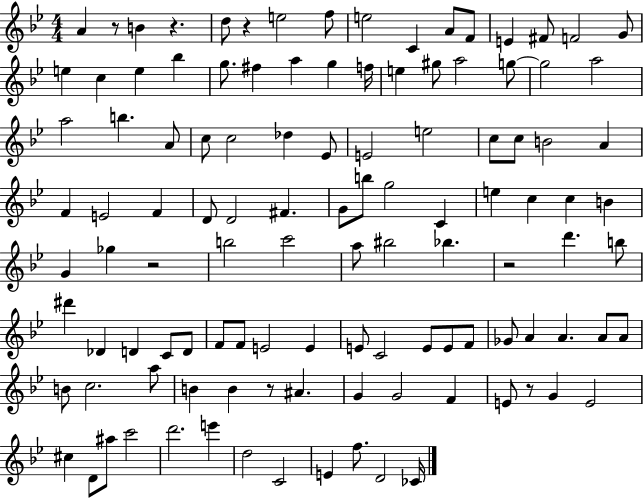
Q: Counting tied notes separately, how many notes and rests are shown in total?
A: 114